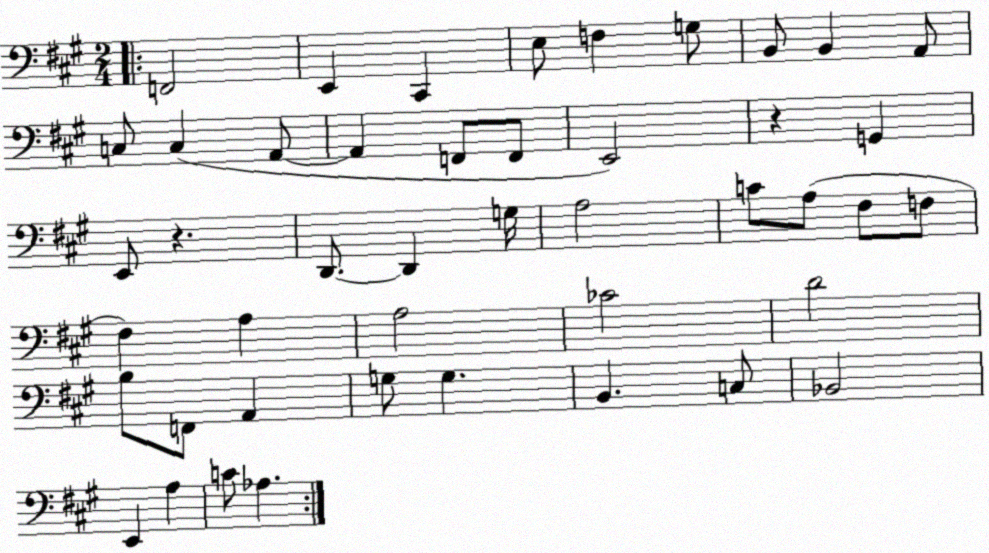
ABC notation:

X:1
T:
M:2/4
L:1/8
K:A clef=bass
|: =F,,4 | E,,2 C,,2 | E, =F,2 =G, | B,, B,,2 A,, |
=C, (=C,2 A,,- | A,,2 =F,, =F,, | E,,4) | z2 =G,,2 |
E,, z3 | D,,3/2- D,,2 =G,/2 | A,4 | =C (A, F, =F, |
F,2) A,2 | A,4 | _C4 | D4 |
B, =F,, A,,2 | =G, =G,3 | B,,3 =C, | _B,,4 |
E,,2 A,2 | =C _A,3 :|